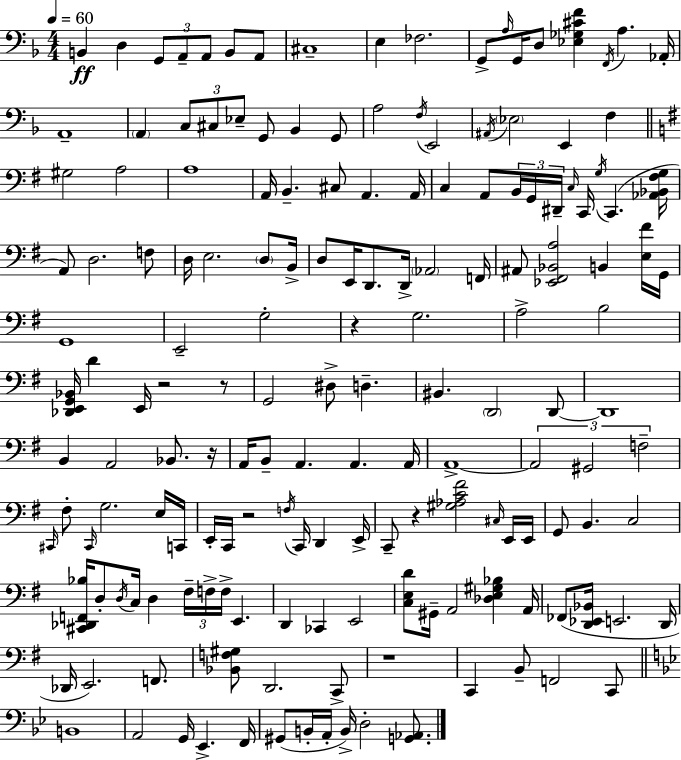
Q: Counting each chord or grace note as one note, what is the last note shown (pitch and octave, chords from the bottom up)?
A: [G2,Ab2]